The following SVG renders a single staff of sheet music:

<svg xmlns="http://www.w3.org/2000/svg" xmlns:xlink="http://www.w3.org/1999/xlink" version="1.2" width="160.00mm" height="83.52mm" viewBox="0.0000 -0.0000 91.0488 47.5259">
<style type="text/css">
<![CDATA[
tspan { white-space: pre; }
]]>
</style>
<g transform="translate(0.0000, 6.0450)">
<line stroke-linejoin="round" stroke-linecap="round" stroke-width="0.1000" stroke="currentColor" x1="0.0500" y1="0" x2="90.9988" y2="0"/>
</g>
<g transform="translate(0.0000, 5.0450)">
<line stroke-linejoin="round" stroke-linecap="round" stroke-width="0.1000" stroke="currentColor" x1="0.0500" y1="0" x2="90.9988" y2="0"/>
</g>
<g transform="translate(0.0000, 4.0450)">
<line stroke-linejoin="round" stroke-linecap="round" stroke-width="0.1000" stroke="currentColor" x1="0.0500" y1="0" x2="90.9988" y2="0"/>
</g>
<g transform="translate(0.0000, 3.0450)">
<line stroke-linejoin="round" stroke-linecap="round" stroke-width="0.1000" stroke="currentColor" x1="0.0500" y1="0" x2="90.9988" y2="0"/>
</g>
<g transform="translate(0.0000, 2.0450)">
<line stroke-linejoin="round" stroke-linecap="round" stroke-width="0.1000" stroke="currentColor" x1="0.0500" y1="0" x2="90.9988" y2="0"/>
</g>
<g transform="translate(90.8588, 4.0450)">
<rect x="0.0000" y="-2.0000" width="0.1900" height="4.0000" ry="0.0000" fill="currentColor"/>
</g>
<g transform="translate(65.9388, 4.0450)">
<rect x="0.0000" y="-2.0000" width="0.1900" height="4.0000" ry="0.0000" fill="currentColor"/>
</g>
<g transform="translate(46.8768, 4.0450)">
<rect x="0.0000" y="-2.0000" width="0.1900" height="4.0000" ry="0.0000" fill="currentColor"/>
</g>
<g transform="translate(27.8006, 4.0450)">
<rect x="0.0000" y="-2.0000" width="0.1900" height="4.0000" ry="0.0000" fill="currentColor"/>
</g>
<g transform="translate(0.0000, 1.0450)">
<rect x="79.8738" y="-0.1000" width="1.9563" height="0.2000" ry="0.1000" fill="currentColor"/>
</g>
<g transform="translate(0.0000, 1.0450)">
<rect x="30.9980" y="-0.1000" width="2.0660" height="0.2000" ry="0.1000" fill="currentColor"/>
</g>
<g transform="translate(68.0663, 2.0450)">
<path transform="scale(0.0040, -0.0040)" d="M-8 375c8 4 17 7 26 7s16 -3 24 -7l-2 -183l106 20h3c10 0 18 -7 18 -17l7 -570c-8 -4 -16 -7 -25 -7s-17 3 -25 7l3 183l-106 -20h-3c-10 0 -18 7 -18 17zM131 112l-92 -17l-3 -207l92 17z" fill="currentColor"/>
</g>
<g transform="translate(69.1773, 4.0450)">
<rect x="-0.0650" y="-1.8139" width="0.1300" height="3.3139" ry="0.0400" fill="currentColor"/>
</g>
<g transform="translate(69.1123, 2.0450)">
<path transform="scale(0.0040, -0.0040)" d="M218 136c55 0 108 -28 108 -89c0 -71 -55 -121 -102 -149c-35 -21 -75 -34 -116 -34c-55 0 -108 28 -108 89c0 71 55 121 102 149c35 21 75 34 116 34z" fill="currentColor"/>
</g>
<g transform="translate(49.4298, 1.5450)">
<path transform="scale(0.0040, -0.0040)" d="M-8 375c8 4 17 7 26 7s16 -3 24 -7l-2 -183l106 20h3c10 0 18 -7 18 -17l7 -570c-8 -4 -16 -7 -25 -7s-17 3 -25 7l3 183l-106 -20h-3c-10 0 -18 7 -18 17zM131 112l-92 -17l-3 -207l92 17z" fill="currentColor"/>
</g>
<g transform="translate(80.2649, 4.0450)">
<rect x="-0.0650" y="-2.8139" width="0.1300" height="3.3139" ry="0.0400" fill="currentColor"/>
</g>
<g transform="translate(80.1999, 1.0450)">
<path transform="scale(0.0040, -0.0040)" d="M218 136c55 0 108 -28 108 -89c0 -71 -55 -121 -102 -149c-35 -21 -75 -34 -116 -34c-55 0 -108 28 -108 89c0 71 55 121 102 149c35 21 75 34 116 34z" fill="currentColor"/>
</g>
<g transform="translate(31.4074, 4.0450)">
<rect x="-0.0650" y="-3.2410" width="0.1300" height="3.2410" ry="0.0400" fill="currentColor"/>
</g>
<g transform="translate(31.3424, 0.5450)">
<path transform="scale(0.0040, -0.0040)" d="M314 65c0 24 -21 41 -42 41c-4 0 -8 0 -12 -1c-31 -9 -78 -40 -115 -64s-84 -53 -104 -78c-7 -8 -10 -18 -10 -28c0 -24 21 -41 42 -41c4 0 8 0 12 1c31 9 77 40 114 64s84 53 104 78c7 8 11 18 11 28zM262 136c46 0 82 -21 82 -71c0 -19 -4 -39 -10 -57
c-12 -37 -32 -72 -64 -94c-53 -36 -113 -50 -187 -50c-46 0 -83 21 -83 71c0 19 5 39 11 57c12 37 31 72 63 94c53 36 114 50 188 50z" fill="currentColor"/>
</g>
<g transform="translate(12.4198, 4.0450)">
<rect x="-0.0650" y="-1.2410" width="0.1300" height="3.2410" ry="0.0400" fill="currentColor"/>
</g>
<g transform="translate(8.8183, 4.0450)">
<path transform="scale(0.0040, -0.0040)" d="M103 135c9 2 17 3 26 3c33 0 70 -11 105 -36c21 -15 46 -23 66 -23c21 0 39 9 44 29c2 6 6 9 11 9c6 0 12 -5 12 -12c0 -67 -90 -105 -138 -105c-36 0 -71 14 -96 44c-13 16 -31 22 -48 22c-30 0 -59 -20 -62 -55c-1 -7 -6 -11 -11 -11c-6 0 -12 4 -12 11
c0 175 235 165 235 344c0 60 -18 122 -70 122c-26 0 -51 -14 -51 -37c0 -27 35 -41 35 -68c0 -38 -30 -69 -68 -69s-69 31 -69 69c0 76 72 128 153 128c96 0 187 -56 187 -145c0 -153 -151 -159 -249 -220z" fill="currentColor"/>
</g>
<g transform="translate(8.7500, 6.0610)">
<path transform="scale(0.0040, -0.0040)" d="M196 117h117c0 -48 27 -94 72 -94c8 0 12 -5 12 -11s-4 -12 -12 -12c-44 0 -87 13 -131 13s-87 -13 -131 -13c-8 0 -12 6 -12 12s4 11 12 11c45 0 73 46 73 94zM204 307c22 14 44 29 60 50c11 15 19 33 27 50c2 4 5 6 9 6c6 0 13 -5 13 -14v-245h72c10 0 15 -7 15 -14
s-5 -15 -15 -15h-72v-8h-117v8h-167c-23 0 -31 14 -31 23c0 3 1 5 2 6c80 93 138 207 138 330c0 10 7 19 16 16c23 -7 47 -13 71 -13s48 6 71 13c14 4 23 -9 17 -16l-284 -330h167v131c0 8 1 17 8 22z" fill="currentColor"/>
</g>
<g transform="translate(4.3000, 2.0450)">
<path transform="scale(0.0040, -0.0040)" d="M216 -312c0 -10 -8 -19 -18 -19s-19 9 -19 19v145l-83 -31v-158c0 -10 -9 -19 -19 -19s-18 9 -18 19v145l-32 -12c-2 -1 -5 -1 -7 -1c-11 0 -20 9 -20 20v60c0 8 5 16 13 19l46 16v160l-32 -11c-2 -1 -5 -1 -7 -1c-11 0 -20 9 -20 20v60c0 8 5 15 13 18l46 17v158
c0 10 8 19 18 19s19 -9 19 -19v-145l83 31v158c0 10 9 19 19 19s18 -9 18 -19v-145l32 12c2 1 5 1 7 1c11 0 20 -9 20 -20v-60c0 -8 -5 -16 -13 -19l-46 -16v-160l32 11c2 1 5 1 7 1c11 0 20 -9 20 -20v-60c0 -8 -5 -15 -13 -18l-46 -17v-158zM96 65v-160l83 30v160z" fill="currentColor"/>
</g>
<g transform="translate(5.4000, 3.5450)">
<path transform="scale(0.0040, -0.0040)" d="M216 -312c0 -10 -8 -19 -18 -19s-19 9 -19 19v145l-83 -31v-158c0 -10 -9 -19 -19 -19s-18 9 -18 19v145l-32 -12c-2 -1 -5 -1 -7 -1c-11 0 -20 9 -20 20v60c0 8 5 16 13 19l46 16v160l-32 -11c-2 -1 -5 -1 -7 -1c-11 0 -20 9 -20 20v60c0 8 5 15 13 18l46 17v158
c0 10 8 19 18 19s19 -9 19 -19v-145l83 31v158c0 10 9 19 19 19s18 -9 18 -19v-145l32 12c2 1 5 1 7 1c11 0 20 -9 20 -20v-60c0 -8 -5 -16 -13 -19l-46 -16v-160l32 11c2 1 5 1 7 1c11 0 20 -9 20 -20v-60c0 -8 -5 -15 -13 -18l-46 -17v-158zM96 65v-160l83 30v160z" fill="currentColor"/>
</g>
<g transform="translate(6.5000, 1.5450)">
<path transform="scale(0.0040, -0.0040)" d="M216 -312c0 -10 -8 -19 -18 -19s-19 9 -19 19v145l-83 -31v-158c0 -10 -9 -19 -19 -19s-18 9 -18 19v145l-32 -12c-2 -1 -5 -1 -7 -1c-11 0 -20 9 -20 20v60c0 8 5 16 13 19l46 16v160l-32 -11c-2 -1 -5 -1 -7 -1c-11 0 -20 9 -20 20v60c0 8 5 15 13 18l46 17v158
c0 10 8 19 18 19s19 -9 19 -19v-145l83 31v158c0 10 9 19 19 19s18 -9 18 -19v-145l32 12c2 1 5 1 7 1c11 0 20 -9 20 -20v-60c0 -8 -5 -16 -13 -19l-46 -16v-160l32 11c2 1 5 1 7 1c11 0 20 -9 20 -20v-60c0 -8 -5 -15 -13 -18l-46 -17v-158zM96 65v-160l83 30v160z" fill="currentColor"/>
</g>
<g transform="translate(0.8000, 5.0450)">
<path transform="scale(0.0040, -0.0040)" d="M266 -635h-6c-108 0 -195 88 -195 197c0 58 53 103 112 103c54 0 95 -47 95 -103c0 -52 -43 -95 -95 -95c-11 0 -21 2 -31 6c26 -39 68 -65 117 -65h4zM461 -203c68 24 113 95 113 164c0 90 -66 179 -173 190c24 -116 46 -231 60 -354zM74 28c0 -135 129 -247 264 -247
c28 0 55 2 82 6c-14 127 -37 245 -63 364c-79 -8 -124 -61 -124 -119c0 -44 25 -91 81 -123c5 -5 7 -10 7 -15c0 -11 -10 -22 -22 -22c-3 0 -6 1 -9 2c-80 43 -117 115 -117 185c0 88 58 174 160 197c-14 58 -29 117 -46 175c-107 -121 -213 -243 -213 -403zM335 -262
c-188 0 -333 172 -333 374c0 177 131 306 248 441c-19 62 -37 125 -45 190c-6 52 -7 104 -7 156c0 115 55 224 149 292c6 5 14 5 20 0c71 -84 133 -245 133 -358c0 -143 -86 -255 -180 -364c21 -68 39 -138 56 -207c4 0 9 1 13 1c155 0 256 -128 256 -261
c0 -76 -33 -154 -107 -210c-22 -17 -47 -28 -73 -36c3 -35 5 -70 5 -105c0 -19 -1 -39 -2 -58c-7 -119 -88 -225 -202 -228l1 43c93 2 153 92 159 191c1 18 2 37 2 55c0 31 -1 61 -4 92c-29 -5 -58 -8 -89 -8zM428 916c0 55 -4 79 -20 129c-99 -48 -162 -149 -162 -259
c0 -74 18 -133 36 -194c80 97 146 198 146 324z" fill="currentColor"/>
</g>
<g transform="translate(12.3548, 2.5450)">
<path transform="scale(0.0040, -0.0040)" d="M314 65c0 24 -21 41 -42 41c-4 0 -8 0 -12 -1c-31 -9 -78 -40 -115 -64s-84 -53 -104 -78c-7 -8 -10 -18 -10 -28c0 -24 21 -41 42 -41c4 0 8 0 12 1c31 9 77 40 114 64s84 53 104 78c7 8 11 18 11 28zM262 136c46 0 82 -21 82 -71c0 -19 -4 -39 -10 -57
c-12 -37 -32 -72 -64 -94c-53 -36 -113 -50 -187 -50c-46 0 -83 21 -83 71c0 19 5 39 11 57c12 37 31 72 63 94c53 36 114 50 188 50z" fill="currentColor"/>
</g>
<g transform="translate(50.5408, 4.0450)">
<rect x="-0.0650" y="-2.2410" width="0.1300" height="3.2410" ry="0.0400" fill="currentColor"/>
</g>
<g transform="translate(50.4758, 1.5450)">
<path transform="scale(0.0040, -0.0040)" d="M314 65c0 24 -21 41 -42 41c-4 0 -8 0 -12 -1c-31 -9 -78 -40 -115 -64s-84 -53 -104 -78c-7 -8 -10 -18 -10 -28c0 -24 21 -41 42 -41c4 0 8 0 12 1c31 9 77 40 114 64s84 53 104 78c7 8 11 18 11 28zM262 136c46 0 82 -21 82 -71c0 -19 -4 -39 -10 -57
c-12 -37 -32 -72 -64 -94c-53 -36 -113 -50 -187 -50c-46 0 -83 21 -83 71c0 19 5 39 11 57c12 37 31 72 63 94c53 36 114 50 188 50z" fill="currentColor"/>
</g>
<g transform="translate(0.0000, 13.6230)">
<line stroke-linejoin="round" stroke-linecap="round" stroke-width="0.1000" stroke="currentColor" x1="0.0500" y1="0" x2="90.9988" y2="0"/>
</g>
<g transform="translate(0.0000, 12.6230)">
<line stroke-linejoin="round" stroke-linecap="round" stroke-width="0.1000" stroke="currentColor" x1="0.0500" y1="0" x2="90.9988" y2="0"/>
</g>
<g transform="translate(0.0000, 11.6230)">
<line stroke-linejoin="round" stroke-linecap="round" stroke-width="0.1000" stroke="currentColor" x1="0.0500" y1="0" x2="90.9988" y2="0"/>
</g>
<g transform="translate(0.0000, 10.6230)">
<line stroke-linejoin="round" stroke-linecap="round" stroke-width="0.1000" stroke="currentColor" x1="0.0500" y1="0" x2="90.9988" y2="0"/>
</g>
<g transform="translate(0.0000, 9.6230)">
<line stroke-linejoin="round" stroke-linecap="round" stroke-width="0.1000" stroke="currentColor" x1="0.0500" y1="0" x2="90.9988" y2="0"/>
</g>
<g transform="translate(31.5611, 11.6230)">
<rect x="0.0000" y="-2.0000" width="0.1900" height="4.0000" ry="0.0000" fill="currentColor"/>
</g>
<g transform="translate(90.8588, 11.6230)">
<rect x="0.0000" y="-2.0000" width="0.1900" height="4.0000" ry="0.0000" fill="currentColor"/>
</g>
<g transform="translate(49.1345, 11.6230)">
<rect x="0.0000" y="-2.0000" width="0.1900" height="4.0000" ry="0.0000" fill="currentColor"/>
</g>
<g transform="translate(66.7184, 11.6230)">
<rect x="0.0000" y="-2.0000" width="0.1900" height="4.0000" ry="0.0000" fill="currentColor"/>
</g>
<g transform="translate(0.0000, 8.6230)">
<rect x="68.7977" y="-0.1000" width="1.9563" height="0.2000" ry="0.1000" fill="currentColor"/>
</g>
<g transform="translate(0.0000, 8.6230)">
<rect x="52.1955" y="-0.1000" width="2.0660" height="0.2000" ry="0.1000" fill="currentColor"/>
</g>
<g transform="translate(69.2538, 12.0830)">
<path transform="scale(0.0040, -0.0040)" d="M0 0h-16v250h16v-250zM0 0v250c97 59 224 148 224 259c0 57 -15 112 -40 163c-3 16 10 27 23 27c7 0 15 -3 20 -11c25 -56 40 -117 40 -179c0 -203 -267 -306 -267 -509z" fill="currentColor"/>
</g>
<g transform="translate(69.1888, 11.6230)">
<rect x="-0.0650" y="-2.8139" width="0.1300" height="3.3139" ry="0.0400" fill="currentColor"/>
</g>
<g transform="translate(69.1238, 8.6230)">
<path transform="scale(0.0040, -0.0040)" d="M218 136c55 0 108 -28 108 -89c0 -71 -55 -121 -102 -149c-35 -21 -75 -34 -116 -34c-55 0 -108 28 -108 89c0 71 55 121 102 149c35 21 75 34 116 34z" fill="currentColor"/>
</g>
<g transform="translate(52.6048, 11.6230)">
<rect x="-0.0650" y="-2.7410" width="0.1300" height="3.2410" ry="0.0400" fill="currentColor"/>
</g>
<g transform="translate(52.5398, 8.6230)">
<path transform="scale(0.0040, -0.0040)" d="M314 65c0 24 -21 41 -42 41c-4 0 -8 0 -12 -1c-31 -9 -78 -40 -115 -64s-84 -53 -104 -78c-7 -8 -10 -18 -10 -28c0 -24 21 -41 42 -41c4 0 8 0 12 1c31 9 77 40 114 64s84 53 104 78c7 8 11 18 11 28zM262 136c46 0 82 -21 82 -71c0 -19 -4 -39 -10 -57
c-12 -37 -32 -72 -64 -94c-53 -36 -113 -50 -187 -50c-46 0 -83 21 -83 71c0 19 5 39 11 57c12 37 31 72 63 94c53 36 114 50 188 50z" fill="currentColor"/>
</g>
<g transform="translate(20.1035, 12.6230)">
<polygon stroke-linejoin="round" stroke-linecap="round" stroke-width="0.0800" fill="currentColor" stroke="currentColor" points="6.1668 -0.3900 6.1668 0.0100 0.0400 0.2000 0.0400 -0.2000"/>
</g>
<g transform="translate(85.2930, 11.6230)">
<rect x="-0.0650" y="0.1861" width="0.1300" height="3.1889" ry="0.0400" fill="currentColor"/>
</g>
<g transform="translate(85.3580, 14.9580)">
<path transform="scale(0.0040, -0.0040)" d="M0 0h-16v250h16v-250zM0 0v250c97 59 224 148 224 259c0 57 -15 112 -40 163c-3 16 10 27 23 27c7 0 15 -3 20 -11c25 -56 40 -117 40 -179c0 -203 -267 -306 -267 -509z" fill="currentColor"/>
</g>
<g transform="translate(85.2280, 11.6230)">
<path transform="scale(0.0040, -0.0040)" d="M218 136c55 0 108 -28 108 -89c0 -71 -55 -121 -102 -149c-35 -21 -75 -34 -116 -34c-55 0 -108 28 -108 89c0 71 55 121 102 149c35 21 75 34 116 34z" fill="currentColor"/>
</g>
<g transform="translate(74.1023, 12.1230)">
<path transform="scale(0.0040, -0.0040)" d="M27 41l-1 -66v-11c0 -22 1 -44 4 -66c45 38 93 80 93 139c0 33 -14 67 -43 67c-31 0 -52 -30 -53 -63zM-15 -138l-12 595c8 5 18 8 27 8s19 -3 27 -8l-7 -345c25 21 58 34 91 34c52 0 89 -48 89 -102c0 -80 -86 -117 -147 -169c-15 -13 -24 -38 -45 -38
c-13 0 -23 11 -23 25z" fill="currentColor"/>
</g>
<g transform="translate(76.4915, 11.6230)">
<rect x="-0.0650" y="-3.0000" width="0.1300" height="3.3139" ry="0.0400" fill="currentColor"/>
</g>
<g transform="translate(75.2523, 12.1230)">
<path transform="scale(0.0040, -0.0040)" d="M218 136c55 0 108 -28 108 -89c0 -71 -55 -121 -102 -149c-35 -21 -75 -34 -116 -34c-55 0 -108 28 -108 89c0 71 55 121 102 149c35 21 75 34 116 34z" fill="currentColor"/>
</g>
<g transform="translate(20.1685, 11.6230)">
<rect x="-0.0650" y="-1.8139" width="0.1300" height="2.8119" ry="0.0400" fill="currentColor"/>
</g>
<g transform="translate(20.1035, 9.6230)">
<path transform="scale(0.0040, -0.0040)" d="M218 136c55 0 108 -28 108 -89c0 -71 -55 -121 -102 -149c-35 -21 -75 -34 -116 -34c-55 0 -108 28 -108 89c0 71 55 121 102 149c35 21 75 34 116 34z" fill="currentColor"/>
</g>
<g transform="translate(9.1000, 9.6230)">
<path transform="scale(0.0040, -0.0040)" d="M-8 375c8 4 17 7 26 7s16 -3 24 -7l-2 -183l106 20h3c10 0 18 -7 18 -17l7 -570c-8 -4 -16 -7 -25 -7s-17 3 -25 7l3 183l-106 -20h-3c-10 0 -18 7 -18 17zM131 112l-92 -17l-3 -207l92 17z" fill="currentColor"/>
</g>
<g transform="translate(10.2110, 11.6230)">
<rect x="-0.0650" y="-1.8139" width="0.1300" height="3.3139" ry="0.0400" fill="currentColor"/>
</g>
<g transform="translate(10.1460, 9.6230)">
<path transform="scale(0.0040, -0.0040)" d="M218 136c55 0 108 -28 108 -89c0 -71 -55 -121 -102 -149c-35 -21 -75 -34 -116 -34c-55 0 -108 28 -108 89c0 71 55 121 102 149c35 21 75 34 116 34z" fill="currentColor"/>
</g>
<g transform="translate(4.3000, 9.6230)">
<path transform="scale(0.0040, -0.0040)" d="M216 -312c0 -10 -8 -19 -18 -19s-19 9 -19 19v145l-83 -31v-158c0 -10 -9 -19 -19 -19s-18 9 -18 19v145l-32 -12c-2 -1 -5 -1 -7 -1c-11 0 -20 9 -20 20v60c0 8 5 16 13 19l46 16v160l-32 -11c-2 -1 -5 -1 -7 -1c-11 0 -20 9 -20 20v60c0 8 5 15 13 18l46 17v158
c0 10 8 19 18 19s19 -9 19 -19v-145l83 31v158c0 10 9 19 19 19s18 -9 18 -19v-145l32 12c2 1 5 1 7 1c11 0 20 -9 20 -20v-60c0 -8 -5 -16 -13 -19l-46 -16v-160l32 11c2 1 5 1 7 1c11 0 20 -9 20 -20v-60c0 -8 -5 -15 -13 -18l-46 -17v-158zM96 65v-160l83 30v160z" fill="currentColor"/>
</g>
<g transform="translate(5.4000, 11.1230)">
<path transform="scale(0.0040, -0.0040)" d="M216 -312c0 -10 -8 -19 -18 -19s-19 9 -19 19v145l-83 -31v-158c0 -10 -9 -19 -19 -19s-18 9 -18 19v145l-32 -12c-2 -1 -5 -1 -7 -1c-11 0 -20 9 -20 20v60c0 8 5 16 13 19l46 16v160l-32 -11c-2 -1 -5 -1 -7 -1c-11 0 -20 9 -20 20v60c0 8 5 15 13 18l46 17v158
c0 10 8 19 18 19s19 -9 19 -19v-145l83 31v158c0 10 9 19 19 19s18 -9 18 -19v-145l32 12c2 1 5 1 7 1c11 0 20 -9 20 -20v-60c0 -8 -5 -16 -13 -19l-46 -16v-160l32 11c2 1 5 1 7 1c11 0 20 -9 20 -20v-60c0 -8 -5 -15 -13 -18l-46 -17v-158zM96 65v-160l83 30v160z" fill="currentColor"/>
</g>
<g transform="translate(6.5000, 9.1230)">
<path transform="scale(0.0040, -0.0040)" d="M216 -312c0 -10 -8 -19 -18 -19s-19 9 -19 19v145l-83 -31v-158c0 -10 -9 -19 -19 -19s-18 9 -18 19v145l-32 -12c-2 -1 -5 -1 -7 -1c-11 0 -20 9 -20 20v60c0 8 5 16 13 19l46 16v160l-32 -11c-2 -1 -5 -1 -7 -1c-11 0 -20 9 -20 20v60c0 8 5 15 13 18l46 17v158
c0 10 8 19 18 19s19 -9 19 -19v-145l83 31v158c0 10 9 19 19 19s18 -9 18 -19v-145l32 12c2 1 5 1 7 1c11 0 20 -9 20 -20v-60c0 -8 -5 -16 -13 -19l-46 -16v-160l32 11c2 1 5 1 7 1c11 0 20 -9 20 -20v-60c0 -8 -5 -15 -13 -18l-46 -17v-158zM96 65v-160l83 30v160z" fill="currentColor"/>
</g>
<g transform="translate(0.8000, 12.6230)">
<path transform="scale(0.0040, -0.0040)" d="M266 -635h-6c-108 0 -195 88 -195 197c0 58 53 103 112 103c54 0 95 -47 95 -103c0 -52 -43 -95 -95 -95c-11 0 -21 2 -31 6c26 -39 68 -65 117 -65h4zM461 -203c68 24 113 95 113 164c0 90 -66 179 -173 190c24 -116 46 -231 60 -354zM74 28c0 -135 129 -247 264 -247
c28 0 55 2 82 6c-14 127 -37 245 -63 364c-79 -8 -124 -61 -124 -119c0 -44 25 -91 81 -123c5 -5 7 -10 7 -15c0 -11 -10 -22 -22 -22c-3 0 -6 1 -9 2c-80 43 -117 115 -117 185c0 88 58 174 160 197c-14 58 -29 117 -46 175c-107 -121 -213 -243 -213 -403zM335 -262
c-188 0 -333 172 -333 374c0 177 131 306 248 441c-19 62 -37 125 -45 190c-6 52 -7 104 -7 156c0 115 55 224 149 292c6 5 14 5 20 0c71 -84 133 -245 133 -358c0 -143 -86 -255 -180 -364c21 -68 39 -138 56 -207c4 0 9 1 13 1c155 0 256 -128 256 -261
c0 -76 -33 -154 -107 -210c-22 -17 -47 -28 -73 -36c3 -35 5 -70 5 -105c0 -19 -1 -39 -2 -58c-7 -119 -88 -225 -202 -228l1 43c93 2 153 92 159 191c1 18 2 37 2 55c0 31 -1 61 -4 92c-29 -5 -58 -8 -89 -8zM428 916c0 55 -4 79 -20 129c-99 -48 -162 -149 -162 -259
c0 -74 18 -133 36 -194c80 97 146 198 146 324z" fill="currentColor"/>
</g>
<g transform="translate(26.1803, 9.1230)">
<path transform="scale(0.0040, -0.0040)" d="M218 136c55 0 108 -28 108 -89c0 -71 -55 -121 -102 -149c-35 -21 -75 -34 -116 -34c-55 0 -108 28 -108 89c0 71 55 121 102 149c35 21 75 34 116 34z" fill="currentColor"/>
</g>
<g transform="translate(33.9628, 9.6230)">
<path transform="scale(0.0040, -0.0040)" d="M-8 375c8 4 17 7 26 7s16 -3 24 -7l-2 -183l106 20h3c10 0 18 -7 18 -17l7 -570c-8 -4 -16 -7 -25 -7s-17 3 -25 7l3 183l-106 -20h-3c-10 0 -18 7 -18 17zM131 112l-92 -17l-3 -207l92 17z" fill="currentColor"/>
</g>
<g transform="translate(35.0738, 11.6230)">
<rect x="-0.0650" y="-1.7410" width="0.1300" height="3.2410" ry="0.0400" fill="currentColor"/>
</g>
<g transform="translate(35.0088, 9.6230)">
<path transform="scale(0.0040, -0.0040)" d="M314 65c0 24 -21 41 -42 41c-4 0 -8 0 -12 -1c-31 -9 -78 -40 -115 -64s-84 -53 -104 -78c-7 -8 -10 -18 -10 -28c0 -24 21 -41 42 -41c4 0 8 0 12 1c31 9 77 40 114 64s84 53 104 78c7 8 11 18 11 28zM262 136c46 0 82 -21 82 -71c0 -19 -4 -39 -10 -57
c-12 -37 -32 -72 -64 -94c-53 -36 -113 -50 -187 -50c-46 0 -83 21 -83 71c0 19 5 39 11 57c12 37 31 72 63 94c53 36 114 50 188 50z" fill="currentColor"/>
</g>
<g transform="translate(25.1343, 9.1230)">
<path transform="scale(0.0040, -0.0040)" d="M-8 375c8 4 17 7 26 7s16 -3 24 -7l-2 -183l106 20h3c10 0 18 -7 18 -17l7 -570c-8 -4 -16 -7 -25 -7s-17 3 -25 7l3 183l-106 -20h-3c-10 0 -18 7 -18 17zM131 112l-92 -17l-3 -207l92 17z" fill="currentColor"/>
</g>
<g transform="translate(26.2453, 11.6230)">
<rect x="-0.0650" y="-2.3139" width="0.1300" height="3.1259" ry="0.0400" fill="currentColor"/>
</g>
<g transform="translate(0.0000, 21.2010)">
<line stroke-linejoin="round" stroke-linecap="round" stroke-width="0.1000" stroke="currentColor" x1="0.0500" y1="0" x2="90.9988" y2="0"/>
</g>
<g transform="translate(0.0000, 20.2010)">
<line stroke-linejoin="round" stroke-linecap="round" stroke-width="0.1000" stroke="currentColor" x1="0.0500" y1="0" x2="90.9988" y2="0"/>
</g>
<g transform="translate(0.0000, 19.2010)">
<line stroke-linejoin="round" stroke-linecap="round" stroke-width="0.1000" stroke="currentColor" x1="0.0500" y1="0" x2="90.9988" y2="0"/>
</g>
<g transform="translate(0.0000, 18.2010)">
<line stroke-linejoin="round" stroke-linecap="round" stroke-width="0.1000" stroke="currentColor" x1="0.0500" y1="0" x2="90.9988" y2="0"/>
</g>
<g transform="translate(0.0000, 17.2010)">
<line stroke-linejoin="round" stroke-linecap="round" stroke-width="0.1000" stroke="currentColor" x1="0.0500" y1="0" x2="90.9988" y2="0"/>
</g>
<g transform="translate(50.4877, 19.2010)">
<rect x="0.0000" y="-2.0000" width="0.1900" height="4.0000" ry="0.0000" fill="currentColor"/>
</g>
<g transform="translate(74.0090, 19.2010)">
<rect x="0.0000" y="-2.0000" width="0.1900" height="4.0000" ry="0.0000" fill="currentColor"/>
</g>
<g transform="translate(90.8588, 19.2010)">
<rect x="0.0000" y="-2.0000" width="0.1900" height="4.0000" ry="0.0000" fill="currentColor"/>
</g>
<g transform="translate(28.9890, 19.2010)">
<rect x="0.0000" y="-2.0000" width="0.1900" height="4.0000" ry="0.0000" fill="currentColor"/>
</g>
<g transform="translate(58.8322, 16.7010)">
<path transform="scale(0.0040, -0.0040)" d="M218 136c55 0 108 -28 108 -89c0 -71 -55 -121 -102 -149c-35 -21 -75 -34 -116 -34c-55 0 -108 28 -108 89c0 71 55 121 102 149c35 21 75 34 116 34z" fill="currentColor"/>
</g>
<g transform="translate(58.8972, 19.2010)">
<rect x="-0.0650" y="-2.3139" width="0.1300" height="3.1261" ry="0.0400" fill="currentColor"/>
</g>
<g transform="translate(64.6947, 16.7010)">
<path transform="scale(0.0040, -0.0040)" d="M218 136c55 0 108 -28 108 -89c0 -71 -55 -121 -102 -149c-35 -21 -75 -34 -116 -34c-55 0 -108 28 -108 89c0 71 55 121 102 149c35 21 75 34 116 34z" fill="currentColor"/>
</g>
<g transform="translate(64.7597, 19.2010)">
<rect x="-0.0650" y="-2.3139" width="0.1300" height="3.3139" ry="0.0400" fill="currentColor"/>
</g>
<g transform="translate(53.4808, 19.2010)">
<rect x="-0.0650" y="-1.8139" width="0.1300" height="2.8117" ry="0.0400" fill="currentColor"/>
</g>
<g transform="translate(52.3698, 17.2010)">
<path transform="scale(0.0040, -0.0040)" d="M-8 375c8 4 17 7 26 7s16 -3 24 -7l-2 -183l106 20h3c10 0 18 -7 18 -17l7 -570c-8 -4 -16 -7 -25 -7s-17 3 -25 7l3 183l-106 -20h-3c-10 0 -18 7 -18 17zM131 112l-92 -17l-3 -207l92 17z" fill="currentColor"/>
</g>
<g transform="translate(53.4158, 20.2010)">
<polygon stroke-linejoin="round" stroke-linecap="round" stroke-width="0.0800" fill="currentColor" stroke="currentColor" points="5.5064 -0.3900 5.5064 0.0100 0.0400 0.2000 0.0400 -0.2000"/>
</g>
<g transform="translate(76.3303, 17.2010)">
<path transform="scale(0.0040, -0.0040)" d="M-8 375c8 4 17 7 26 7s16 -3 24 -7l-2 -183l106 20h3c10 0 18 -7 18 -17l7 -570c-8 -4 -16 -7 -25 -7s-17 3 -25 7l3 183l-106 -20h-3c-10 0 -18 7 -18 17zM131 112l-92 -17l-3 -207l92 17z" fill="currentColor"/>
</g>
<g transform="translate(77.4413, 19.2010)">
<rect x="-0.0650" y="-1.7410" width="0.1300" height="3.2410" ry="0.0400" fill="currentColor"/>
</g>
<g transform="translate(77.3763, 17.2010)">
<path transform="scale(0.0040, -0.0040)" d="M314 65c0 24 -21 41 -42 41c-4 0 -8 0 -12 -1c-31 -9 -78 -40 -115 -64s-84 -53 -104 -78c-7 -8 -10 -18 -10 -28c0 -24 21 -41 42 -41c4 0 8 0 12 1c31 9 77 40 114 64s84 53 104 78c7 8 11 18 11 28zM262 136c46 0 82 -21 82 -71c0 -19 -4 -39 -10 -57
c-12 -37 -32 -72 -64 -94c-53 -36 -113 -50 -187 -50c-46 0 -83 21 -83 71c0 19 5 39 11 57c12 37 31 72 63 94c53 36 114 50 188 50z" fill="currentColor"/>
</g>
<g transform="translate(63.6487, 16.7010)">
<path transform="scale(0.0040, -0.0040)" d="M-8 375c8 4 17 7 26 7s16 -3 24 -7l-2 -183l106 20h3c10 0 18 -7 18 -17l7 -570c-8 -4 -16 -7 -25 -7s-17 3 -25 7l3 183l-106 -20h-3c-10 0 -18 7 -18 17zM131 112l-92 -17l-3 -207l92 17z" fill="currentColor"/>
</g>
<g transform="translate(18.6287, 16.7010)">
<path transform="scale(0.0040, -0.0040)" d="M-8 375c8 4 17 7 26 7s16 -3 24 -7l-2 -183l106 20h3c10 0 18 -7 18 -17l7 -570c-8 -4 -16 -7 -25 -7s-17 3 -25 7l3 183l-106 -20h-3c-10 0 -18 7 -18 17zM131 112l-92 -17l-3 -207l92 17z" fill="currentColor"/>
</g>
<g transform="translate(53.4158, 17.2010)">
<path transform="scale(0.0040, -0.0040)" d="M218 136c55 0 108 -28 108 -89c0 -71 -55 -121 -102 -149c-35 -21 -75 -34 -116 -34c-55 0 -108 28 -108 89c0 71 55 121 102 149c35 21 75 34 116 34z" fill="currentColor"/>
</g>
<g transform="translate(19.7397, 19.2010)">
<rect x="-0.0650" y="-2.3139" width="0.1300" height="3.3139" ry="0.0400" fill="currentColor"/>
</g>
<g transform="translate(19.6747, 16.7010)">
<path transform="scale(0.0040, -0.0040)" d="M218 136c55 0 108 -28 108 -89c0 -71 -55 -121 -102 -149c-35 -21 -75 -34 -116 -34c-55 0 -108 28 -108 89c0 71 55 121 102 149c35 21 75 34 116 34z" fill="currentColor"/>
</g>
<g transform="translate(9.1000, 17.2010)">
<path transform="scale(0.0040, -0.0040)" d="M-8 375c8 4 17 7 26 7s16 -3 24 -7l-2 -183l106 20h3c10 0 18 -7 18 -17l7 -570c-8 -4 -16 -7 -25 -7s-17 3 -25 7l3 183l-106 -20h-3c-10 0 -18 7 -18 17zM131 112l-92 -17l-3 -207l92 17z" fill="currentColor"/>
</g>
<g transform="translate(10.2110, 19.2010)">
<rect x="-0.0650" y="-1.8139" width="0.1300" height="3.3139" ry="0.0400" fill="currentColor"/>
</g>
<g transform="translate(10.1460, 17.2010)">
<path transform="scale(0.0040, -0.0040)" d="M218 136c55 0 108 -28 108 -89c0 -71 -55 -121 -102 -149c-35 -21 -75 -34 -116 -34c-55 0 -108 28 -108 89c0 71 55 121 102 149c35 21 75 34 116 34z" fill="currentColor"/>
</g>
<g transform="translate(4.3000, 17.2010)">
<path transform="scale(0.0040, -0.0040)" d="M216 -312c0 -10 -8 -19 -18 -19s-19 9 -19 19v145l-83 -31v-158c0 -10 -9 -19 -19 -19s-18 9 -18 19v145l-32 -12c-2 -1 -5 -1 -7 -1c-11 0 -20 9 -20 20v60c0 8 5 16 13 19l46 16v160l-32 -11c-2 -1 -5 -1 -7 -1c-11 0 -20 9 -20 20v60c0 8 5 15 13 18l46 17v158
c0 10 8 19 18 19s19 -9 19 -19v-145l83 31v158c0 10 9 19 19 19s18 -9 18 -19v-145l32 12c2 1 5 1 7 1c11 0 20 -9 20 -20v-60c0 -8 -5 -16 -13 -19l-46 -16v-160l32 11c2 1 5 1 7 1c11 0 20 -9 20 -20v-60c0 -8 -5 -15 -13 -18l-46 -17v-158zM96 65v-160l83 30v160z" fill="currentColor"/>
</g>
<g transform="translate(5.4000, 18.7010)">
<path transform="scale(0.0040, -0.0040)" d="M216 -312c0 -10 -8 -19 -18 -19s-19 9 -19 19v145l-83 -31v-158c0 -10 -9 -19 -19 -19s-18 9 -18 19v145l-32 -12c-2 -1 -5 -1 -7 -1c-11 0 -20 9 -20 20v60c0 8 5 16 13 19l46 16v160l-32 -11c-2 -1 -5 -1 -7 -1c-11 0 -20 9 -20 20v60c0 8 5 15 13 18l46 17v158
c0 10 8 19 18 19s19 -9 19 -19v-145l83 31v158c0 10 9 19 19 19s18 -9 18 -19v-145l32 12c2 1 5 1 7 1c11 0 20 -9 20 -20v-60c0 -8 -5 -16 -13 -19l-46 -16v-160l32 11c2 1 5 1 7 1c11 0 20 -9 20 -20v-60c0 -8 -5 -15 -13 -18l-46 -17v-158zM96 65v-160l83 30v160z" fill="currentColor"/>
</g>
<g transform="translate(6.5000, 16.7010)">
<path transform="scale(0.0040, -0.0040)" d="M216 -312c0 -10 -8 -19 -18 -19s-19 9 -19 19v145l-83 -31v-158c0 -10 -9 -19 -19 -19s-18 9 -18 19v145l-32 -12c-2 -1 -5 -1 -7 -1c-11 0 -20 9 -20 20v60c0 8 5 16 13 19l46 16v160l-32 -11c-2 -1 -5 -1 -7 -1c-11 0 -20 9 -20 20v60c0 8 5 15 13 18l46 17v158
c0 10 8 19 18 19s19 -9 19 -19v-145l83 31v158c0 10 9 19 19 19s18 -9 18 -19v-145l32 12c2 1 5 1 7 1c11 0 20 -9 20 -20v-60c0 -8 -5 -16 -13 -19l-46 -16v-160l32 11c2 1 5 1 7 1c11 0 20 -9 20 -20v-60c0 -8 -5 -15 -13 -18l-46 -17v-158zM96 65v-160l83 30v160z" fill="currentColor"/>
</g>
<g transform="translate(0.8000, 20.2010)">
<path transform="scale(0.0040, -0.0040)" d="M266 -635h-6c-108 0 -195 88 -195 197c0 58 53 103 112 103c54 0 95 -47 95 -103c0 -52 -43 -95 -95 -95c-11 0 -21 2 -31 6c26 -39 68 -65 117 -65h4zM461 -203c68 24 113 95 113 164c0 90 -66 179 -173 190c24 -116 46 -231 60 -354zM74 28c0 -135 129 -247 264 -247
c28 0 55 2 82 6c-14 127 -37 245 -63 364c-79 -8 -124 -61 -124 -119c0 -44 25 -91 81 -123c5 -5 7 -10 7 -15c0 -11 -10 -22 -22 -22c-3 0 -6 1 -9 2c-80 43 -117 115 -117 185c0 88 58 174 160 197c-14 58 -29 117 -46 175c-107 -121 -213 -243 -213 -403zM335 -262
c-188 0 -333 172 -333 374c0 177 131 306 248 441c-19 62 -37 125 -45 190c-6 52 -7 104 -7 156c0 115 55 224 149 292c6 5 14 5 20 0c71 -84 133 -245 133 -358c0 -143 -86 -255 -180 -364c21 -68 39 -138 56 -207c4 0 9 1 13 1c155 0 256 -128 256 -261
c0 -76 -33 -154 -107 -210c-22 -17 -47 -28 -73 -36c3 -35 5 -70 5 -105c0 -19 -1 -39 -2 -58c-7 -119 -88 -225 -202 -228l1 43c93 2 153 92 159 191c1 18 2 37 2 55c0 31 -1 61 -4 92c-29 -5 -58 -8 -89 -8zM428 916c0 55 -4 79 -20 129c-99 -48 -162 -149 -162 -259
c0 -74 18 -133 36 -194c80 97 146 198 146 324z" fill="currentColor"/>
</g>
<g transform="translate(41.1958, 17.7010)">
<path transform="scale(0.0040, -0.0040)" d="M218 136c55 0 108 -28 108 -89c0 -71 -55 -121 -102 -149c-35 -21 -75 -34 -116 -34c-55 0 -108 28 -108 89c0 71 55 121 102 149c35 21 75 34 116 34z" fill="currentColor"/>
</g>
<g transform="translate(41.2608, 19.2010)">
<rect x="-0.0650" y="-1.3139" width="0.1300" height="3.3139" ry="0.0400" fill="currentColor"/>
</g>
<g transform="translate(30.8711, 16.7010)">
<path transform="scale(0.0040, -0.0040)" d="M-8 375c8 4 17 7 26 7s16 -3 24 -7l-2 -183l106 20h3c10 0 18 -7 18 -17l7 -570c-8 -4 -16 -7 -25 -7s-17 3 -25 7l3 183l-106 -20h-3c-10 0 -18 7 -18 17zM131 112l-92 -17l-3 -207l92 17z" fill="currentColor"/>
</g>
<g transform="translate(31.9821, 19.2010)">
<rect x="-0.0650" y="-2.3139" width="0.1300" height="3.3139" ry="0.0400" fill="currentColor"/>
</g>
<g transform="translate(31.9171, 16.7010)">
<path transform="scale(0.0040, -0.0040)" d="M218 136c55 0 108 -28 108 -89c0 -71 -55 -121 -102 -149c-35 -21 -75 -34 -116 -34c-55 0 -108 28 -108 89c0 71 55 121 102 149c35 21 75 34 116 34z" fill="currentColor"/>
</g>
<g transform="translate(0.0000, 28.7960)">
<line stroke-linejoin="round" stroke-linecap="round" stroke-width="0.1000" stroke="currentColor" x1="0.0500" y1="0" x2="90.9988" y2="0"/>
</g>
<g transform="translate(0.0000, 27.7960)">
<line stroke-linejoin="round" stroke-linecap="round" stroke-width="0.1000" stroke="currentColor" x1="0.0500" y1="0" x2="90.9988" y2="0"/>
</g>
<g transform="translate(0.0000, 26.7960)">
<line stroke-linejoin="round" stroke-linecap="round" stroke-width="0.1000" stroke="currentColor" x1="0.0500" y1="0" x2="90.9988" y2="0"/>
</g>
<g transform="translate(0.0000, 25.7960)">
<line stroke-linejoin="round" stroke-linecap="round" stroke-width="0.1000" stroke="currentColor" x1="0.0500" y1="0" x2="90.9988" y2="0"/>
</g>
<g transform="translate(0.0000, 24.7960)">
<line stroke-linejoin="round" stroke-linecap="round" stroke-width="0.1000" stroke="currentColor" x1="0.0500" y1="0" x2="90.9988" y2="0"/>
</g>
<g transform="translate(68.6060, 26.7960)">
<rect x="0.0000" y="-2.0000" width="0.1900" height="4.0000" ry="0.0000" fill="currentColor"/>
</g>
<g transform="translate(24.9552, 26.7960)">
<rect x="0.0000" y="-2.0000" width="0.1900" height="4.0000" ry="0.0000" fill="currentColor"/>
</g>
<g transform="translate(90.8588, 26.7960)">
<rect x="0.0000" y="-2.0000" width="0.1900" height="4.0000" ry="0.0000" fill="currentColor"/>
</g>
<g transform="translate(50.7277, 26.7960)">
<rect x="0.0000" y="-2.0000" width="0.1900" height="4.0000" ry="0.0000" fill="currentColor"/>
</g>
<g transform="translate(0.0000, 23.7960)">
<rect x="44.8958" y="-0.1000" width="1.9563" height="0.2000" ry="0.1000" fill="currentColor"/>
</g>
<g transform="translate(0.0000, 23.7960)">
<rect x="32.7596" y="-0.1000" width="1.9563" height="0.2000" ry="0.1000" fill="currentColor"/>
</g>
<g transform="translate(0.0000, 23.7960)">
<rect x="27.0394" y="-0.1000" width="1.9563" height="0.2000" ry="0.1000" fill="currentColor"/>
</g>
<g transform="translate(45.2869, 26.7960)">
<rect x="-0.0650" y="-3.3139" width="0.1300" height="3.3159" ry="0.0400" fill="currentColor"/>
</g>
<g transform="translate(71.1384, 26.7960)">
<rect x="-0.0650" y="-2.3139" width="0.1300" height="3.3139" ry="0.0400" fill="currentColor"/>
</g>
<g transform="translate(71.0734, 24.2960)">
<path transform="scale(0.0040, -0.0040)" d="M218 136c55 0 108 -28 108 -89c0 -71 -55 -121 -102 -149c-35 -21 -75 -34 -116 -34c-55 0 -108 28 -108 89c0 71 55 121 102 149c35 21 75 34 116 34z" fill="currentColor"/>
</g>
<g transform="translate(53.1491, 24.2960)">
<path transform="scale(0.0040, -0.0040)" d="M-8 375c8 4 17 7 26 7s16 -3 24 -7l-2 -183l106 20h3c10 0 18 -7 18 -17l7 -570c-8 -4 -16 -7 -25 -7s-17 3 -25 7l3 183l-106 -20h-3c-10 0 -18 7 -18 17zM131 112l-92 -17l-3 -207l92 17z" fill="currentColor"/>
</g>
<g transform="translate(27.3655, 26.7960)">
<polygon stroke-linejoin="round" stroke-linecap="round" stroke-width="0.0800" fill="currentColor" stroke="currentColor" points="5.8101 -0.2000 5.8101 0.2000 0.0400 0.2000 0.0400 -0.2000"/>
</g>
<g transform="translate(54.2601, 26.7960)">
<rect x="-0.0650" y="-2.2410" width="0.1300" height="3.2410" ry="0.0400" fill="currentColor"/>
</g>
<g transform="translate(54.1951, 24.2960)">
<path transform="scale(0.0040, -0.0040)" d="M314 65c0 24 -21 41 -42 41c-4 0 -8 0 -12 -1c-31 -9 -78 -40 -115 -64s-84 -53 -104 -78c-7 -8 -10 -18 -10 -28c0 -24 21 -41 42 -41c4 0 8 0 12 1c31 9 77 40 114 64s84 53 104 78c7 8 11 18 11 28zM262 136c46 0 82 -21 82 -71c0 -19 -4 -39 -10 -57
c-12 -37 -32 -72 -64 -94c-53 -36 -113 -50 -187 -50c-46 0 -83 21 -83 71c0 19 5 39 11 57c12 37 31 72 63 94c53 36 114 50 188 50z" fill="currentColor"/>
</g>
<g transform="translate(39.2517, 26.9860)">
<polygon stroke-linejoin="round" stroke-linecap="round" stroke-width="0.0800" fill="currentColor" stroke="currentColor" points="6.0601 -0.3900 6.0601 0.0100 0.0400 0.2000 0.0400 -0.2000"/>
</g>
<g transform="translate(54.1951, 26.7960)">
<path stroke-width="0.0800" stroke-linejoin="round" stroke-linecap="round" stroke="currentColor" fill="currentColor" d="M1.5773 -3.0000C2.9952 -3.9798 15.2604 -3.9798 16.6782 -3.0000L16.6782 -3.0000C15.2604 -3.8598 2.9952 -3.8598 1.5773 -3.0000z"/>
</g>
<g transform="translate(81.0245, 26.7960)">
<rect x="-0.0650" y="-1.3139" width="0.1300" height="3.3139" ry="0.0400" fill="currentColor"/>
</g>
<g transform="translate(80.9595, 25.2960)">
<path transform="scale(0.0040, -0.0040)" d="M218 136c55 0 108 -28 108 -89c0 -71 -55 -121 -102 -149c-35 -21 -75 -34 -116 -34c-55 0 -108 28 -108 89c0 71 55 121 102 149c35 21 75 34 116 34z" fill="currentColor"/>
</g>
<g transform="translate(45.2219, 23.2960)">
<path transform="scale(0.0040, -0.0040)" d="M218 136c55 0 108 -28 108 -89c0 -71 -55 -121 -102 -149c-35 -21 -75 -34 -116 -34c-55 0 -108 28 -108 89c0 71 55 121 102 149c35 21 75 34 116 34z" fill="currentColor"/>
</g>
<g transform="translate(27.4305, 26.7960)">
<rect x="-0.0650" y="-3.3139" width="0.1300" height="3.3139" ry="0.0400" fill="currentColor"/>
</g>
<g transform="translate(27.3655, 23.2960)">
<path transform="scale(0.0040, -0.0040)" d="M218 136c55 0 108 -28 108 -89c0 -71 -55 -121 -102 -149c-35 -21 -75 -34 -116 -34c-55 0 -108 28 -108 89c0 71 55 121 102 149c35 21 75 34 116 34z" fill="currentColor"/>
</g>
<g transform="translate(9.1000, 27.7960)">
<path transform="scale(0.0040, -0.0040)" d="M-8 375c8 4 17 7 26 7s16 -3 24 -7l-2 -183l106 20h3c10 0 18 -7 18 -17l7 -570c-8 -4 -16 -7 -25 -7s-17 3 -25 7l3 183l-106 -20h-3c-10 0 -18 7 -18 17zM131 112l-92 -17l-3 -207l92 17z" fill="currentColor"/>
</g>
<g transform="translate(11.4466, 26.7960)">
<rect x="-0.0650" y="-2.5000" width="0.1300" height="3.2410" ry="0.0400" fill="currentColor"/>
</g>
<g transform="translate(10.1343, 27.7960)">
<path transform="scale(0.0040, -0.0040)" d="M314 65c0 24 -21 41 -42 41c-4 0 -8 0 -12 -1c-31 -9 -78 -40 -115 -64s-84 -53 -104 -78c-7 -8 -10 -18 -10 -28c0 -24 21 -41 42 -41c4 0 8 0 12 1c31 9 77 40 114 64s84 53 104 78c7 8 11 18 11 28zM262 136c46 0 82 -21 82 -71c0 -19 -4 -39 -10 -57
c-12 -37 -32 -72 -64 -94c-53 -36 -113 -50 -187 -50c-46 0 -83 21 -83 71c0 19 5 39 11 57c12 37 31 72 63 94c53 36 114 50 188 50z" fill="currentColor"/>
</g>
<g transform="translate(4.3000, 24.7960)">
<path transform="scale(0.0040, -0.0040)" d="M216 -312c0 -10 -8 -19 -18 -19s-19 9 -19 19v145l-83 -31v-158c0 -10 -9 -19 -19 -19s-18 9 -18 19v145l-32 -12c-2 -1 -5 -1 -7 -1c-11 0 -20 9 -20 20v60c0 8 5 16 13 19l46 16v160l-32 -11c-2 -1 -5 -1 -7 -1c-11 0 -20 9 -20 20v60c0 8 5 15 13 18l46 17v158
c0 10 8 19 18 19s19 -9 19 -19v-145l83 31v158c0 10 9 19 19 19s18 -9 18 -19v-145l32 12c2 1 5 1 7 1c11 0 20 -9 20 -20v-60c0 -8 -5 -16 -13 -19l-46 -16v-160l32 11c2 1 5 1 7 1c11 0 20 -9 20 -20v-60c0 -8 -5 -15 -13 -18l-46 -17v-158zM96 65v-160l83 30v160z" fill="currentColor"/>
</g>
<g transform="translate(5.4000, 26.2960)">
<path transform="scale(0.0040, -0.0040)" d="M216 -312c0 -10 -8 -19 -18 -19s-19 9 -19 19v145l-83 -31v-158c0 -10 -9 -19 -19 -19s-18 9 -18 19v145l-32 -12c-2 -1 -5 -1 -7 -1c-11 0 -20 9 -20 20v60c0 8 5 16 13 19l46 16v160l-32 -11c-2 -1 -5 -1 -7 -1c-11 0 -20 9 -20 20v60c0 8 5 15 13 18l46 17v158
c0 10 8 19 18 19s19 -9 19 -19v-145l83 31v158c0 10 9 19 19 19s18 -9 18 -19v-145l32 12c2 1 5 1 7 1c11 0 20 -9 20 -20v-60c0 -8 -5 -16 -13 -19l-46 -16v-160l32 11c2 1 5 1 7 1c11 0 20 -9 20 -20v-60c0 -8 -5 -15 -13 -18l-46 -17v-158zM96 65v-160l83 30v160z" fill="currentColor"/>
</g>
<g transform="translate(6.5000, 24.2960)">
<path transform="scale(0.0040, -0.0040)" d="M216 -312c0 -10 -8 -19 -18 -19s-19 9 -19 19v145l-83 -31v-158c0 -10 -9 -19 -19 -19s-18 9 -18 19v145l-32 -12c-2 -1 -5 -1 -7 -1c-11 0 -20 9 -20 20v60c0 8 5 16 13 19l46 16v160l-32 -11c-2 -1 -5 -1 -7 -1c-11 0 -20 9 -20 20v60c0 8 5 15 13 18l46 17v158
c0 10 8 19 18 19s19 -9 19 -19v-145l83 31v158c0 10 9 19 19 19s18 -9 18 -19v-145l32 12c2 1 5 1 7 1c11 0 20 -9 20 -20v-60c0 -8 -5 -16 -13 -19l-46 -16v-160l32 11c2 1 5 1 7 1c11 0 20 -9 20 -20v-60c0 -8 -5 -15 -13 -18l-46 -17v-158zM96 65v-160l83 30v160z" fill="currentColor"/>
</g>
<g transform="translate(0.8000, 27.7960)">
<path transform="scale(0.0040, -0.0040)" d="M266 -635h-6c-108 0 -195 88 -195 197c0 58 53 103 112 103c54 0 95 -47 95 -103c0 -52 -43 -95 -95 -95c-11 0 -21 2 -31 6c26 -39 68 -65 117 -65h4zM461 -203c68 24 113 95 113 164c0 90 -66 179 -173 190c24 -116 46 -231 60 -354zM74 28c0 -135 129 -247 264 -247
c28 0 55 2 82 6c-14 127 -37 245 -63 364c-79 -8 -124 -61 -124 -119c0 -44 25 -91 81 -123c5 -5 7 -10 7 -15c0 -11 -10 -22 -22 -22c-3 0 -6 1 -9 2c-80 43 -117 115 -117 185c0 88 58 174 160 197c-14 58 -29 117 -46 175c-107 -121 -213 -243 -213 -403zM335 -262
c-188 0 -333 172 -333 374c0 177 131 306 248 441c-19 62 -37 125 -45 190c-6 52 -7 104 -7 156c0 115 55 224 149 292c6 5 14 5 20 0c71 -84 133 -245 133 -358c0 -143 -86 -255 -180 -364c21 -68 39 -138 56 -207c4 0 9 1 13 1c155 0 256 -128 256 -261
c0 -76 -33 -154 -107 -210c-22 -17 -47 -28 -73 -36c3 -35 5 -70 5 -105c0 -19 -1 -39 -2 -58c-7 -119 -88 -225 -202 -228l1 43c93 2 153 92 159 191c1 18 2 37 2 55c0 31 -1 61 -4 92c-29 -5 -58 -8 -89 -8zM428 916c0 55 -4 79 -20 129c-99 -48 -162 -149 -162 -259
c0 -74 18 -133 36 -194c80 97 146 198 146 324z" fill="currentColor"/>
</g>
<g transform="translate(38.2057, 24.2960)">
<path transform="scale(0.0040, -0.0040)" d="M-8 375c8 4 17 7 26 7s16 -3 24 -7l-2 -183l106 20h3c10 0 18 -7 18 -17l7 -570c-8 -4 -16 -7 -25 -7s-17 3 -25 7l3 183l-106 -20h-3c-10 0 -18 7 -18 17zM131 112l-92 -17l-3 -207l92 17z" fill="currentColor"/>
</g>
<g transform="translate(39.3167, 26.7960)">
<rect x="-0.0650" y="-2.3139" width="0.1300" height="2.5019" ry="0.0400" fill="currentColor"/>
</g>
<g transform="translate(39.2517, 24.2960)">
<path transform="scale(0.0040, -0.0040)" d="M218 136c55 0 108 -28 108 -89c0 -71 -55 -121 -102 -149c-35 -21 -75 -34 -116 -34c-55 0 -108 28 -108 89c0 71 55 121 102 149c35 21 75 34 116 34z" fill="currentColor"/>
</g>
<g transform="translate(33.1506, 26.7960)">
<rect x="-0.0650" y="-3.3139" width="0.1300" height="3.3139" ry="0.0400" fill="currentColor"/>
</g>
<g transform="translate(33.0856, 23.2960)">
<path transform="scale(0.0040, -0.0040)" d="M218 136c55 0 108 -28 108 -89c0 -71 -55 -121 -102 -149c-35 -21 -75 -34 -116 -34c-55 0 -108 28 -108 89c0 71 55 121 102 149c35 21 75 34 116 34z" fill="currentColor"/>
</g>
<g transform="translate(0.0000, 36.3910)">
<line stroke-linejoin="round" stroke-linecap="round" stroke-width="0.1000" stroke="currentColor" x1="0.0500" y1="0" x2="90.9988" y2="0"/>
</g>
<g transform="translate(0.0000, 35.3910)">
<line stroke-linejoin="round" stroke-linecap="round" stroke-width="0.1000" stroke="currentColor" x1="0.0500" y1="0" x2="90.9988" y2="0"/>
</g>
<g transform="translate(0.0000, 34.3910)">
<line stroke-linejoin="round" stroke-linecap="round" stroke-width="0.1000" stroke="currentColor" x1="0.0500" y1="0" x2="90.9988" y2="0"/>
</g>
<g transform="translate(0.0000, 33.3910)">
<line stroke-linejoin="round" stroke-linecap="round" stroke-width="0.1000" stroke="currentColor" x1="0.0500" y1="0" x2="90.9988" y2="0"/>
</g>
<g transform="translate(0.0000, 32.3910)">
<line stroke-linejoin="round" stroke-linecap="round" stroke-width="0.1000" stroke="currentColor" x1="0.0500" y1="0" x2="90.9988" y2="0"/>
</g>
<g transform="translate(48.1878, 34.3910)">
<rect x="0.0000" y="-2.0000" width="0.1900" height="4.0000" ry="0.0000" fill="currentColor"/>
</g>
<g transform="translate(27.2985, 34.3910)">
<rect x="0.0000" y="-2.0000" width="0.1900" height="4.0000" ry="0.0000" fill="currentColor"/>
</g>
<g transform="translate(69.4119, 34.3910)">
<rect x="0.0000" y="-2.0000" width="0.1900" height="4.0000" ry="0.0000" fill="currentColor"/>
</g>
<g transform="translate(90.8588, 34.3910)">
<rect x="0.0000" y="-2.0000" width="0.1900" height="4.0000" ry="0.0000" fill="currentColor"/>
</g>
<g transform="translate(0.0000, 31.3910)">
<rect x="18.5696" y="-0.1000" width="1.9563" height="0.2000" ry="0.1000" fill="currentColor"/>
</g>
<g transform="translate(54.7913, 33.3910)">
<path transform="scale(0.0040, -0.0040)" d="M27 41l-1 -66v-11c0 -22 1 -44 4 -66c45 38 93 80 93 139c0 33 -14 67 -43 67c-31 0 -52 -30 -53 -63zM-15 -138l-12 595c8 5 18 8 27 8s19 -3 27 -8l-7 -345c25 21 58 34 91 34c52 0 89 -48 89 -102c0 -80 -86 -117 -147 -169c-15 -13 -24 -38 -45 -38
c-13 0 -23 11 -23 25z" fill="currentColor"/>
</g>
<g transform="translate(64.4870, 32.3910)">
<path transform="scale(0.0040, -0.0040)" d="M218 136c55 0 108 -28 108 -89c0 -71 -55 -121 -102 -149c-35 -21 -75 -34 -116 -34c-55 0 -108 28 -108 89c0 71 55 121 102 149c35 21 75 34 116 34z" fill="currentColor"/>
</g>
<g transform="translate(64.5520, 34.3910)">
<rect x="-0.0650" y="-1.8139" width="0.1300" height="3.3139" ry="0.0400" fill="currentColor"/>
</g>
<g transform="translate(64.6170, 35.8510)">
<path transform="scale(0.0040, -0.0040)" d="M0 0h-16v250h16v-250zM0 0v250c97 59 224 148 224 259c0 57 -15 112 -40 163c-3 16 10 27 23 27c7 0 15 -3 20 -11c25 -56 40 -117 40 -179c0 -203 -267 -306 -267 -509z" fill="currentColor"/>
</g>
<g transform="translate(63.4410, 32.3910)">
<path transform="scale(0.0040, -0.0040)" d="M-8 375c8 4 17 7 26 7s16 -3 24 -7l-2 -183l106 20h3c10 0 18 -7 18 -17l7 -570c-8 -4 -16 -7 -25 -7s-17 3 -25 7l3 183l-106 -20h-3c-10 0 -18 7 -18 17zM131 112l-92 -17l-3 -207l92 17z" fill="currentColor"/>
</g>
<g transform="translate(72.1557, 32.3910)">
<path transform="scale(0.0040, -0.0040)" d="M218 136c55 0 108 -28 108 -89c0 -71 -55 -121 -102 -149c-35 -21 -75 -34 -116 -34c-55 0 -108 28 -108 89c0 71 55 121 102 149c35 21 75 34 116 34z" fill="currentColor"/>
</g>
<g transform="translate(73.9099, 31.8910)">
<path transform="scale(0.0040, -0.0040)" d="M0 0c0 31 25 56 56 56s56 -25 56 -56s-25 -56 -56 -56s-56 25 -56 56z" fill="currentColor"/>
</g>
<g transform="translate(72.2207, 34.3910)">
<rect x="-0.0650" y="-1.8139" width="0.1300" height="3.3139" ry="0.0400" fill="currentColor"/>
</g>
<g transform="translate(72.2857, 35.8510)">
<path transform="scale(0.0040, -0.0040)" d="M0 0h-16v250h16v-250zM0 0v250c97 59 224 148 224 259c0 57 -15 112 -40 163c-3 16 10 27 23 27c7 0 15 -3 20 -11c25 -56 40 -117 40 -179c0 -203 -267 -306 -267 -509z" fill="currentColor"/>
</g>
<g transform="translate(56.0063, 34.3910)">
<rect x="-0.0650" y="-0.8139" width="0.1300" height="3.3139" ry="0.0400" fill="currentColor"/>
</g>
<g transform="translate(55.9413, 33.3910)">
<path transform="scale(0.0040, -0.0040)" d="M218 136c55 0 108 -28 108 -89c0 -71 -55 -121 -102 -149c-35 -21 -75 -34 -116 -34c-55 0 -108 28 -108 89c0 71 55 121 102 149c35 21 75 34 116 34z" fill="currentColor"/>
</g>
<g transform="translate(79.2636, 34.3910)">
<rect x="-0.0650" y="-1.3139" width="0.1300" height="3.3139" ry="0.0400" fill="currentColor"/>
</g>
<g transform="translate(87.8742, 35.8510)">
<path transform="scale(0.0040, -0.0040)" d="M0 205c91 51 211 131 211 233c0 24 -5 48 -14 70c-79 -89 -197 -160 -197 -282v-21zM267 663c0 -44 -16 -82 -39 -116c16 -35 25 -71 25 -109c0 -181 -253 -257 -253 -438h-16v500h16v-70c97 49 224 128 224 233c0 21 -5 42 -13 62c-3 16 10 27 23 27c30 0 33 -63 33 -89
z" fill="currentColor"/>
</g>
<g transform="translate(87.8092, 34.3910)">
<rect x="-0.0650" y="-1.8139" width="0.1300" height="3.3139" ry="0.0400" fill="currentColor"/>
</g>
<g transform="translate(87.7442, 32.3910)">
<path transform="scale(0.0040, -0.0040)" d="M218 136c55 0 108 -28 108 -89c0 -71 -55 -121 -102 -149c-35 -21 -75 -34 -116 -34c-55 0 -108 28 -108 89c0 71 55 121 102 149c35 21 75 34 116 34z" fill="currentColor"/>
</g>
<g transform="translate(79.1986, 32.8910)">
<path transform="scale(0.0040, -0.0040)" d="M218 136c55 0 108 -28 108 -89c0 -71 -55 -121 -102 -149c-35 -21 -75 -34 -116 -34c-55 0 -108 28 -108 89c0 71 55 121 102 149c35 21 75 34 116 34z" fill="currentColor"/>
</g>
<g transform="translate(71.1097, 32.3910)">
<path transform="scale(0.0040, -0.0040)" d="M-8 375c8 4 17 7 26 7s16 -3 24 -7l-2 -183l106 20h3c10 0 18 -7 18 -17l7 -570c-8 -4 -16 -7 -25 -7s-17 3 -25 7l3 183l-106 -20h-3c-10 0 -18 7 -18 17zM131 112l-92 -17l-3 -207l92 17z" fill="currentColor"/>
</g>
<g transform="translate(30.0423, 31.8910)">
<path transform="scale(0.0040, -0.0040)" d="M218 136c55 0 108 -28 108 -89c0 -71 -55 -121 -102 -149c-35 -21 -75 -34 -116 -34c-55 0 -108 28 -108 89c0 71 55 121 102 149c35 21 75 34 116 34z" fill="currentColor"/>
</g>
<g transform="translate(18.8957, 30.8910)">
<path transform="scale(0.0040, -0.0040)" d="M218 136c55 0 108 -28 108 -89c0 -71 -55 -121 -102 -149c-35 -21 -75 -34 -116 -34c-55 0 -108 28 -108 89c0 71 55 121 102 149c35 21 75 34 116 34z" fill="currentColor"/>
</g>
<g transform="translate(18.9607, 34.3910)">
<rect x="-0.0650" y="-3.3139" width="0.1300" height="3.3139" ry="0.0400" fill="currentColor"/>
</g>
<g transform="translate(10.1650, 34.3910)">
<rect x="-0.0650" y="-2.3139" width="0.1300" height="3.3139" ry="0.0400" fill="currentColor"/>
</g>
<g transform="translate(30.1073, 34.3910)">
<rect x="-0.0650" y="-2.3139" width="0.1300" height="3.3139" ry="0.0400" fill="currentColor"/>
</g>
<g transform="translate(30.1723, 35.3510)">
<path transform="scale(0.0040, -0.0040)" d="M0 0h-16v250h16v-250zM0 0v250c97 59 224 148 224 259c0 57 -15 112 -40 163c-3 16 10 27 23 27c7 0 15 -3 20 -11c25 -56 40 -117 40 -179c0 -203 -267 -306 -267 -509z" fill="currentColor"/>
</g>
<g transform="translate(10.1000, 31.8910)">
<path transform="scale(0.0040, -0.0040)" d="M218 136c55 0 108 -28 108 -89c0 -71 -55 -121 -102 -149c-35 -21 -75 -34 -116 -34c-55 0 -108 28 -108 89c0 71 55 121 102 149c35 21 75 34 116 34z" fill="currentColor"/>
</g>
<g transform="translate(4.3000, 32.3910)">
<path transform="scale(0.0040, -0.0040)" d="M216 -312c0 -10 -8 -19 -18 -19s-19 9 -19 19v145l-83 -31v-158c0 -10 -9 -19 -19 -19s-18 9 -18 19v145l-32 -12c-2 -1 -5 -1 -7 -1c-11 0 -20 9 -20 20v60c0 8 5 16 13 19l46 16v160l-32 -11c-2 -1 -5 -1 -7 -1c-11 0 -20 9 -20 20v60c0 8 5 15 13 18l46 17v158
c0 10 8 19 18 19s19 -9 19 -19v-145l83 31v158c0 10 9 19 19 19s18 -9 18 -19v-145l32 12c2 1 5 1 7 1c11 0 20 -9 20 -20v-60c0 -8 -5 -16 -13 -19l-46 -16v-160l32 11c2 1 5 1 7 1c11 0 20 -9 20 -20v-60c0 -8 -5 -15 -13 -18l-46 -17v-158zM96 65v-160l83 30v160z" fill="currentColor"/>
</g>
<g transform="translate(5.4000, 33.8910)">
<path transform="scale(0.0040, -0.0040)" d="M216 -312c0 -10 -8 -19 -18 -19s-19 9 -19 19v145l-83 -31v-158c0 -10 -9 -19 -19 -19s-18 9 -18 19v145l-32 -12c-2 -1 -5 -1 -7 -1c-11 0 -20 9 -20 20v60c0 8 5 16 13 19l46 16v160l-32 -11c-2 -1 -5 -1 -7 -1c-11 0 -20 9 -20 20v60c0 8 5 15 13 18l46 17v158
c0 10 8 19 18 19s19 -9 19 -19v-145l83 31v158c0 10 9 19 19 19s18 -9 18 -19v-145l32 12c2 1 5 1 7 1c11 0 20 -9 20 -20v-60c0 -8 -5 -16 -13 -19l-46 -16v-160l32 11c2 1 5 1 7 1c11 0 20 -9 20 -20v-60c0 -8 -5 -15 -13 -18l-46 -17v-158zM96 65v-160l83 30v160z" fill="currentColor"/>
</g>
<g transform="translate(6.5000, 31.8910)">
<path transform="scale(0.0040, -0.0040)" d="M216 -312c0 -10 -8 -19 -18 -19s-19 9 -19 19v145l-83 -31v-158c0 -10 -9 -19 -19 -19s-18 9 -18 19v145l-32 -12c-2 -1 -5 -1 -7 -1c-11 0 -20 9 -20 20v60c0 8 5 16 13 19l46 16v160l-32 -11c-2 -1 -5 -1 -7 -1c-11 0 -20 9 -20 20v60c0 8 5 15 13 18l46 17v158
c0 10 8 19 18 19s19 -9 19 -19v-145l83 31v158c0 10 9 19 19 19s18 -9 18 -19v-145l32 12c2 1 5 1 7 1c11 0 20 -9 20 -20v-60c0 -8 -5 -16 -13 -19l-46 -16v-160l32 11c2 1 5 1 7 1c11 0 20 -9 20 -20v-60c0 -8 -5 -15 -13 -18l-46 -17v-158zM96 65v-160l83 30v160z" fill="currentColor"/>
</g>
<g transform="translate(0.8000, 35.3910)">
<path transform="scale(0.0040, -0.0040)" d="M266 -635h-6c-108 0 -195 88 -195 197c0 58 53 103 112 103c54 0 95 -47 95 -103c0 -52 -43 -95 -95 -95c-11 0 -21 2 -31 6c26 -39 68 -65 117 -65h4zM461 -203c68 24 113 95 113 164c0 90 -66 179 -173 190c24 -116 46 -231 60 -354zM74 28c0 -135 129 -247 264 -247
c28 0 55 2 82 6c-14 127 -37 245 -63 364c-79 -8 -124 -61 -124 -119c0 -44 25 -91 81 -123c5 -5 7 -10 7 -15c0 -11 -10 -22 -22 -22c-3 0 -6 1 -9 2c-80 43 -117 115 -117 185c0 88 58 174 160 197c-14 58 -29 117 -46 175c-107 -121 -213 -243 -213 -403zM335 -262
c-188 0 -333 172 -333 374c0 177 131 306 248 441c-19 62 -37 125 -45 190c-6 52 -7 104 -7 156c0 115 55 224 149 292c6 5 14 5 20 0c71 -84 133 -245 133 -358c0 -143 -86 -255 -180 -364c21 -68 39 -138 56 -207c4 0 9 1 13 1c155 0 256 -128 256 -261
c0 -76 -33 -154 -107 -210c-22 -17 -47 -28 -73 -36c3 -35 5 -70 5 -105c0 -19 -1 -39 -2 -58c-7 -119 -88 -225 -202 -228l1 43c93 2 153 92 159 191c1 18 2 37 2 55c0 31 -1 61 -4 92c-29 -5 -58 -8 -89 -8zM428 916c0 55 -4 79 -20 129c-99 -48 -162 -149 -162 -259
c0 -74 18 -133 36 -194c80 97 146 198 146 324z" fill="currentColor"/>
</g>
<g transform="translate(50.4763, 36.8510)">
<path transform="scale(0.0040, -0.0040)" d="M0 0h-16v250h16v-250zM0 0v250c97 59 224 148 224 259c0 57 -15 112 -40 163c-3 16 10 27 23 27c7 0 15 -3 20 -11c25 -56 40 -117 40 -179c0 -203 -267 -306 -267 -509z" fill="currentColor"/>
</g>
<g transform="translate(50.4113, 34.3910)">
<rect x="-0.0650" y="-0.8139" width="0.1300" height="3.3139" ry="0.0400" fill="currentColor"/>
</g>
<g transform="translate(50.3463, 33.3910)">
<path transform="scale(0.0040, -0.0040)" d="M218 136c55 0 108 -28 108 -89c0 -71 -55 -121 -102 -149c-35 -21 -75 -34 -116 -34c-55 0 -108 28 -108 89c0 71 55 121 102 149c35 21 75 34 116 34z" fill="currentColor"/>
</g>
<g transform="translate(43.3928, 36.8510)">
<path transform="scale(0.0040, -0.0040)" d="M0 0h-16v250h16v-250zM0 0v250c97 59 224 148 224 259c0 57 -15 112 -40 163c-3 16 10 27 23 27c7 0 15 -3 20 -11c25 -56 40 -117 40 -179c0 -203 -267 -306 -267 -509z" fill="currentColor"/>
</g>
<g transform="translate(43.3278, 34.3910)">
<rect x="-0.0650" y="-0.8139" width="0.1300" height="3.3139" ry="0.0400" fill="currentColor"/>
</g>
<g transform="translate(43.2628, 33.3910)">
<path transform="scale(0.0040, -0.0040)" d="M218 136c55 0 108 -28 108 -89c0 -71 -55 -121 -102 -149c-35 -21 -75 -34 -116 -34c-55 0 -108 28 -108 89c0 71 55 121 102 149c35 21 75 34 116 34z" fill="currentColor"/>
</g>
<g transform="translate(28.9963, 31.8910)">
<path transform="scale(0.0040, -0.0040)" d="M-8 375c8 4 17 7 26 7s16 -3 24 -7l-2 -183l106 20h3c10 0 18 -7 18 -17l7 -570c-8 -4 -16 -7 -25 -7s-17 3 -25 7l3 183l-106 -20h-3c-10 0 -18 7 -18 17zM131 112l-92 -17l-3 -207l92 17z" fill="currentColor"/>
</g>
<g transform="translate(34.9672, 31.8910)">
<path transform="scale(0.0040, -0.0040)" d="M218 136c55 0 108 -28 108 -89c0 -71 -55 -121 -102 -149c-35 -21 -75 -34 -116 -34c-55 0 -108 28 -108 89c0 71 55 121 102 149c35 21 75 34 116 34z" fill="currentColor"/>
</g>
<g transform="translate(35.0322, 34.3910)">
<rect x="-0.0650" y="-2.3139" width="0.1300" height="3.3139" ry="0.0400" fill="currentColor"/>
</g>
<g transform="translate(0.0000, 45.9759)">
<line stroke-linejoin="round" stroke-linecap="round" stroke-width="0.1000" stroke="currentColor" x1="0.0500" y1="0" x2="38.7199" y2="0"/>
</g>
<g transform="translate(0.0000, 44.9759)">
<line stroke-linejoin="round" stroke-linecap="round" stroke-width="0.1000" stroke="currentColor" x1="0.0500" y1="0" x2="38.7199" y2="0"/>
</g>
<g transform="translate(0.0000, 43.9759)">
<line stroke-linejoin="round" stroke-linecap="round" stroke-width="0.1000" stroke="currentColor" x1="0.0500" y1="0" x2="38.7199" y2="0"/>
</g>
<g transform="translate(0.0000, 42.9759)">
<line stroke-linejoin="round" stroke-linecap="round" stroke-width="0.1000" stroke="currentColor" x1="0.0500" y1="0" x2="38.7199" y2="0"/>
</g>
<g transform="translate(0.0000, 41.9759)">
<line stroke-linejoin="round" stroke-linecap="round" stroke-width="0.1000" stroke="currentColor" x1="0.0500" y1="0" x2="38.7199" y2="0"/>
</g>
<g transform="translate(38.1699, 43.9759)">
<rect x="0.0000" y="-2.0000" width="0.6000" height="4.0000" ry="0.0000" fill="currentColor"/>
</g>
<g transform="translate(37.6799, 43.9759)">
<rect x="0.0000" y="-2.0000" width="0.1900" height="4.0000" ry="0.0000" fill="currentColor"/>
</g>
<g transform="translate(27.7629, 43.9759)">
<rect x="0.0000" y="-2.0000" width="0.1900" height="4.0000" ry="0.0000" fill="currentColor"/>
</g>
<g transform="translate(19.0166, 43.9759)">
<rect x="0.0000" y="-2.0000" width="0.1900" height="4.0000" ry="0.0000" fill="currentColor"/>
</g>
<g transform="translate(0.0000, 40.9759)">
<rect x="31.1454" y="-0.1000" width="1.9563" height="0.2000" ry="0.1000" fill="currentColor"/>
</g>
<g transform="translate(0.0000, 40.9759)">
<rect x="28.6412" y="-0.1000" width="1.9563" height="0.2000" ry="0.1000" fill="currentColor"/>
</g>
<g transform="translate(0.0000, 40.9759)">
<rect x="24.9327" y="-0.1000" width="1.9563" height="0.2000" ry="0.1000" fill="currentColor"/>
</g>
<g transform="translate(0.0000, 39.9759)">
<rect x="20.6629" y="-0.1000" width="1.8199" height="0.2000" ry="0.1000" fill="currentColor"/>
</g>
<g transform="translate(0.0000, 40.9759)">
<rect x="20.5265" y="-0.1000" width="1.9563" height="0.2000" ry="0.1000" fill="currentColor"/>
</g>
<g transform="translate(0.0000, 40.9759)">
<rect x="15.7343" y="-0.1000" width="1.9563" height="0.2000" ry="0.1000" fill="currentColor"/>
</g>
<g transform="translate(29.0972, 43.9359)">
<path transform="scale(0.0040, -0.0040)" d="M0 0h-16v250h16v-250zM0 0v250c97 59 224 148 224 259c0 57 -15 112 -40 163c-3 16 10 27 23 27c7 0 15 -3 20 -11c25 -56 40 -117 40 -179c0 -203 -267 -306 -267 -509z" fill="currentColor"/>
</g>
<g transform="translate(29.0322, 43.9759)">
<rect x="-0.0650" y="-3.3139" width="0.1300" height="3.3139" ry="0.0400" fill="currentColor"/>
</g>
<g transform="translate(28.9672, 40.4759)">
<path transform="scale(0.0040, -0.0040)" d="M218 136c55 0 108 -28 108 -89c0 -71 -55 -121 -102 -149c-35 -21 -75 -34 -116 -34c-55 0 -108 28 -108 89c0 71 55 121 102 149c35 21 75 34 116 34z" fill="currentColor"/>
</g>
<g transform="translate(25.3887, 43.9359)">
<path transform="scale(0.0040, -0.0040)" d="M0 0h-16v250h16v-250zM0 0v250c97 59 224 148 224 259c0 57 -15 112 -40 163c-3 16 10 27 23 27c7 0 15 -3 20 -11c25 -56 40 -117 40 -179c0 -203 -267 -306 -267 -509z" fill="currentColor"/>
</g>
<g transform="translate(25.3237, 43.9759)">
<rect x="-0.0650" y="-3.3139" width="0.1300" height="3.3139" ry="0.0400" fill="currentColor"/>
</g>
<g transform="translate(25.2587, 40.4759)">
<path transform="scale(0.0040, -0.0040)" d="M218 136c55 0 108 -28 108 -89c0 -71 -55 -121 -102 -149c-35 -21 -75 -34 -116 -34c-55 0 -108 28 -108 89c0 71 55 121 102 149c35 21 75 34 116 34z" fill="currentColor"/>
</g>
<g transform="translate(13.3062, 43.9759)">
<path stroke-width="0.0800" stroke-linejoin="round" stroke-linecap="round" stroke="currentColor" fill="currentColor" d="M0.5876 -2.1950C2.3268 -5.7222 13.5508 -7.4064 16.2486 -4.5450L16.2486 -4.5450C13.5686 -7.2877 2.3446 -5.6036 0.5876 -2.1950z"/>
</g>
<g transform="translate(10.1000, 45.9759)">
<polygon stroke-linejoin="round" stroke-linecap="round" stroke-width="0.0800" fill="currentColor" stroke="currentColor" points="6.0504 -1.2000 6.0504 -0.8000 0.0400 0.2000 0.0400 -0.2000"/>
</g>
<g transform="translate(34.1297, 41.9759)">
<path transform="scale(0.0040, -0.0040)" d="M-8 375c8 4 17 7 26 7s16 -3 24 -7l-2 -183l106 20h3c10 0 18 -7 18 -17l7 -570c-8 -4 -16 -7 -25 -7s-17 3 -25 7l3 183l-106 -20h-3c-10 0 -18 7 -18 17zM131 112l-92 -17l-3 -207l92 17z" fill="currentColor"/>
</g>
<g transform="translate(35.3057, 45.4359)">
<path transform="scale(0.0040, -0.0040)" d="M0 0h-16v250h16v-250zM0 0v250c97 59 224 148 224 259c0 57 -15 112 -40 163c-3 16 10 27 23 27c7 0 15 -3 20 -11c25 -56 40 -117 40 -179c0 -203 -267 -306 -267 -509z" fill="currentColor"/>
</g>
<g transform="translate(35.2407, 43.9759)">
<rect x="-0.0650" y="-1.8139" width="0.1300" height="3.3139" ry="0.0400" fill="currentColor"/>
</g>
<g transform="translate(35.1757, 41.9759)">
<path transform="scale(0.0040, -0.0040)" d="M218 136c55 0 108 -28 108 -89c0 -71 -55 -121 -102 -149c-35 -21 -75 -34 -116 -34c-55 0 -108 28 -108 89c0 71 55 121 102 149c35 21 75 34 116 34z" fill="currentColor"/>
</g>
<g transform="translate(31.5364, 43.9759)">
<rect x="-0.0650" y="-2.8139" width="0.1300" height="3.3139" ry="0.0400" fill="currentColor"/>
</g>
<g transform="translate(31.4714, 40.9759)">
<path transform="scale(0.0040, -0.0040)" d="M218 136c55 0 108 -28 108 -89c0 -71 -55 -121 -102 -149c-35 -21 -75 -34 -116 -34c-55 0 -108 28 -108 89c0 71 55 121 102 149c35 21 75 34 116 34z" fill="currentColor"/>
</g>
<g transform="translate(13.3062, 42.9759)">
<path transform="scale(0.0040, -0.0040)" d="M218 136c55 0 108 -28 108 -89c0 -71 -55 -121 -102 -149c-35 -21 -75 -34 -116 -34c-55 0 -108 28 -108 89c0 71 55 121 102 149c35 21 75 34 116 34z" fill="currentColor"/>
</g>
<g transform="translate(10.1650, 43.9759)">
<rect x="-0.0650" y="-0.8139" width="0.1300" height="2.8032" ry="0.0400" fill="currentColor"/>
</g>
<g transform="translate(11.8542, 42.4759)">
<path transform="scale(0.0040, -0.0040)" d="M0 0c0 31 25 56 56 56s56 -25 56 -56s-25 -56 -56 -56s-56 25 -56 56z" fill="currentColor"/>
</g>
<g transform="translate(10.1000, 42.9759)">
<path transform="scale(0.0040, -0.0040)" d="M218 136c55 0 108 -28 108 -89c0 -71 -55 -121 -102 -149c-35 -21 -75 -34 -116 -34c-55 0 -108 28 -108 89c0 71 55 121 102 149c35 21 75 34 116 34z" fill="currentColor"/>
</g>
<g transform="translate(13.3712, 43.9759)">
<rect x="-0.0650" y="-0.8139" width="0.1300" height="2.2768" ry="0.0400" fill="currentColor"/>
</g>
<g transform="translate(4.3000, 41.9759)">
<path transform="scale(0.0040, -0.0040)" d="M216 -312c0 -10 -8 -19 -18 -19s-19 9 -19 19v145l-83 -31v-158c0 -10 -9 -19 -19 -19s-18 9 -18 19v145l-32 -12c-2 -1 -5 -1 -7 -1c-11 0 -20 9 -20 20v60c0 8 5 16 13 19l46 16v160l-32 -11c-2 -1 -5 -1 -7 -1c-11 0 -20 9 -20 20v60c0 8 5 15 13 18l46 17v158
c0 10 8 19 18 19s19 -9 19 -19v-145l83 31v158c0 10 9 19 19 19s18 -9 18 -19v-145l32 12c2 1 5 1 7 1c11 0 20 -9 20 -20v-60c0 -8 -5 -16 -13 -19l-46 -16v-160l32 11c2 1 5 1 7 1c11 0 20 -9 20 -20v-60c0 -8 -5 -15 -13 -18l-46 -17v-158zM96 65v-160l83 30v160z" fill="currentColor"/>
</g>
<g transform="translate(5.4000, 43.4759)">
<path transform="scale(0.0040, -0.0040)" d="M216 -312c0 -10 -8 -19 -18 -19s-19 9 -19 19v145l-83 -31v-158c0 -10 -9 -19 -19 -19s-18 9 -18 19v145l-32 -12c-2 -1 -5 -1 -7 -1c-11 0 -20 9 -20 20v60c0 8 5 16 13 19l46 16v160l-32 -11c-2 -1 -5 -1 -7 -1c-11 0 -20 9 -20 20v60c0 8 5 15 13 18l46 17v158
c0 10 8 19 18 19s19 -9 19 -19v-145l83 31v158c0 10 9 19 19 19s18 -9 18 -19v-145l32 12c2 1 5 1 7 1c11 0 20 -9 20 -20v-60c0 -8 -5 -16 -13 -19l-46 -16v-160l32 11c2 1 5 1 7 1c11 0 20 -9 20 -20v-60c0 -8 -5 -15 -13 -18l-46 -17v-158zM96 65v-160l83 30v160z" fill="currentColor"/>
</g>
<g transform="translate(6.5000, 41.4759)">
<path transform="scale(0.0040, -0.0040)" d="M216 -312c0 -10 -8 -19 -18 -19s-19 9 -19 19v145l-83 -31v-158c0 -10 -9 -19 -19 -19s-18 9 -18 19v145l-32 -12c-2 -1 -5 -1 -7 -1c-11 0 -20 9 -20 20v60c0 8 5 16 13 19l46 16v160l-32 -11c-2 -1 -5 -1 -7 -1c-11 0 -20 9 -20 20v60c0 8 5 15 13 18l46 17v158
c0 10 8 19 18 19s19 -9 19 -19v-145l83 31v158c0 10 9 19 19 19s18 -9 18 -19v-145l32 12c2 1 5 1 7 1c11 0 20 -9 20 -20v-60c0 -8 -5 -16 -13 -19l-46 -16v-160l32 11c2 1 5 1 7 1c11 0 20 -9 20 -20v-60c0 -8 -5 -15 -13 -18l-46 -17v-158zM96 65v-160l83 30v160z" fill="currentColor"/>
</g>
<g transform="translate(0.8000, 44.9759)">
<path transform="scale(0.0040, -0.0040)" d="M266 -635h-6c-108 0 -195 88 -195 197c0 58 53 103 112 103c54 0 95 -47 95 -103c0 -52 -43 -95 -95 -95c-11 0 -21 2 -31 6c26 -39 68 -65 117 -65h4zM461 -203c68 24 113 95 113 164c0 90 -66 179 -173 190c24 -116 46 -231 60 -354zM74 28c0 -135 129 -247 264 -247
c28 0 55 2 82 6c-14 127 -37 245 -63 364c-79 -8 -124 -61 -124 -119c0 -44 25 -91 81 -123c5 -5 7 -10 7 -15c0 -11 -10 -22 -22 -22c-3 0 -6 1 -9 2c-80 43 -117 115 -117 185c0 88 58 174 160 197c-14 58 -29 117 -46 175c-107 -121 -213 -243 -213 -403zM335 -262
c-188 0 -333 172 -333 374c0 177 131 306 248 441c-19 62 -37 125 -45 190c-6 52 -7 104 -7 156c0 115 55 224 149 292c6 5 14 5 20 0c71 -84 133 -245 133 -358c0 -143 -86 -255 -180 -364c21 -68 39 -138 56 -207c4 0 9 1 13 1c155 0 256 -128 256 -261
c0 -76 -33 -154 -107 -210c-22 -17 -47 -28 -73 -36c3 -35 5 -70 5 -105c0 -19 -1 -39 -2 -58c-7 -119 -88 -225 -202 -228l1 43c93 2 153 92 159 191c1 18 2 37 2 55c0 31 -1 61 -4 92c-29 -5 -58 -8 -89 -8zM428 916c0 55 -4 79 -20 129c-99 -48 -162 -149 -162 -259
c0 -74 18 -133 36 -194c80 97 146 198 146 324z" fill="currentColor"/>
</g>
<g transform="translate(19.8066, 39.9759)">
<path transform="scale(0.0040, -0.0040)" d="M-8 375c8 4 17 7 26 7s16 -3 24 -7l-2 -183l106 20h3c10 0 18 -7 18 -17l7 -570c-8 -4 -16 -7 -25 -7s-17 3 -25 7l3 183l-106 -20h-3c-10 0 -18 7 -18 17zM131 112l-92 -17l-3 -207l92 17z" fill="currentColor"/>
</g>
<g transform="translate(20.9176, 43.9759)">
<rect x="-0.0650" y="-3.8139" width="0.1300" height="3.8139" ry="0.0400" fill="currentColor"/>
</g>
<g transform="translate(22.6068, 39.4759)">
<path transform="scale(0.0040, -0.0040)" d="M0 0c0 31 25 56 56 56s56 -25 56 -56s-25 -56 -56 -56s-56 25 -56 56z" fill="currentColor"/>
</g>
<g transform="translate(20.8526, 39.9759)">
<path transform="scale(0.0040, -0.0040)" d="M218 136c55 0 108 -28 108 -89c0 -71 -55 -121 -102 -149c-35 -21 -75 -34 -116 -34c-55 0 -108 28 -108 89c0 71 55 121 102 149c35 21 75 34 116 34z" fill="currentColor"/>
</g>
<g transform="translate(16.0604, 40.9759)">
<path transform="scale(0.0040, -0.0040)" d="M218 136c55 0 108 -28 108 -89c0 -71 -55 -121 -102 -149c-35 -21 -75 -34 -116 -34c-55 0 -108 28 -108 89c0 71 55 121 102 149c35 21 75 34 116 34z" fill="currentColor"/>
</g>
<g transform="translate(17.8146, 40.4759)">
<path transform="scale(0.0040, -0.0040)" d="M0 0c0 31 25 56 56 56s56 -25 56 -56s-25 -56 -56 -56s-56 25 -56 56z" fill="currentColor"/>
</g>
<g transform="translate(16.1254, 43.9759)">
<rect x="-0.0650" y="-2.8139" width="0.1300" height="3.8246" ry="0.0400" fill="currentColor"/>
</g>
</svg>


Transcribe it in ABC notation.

X:1
T:
M:2/4
L:1/8
K:A
e4 | b4 | =g4 | =f2 a2 |
=f2 =f =g | =f4 | a4 | a _A2 B |
=f2 =g2 | =g2 e2 | =f g =g2 | =f4 |
=G4 | b b =g b | =g4- | =g2 e2 |
g2 b2 | =g =g2 d | d _d2 =f | =f3/2 e2 =f/2 |
d3/2 (d a3/2 | =c'3 b | b) a2 =f |]